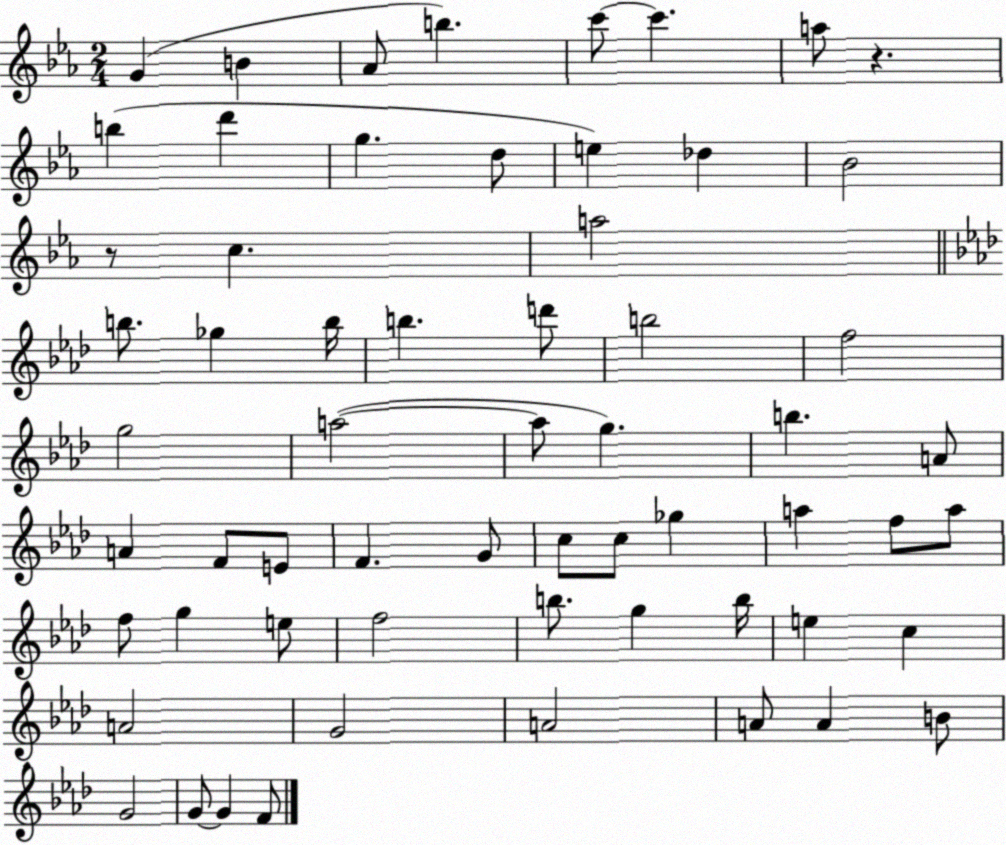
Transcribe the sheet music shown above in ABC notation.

X:1
T:
M:2/4
L:1/8
K:Eb
(G2 =B2 | A =b3) | c'- c'3 | =a z3 |
(=b2 d'2 | g3 d | =e2) _d2 | B4 |
z c3 | =a4 ||
K:Fm
=b3/2 _g2 =b/2 | =b3 =d' | =b4 | f4 |
g4 | (=a4- | =a g3) | =b3 =A |
=A2 F =E | F3 G | c c _g2 | =a2 f =a |
f g2 =e | f4 | =b3/2 g2 =b/2 | =e2 c2 |
=A4 | G4 | =A4 | =A =A2 =B |
G4 | G- G2 F |]